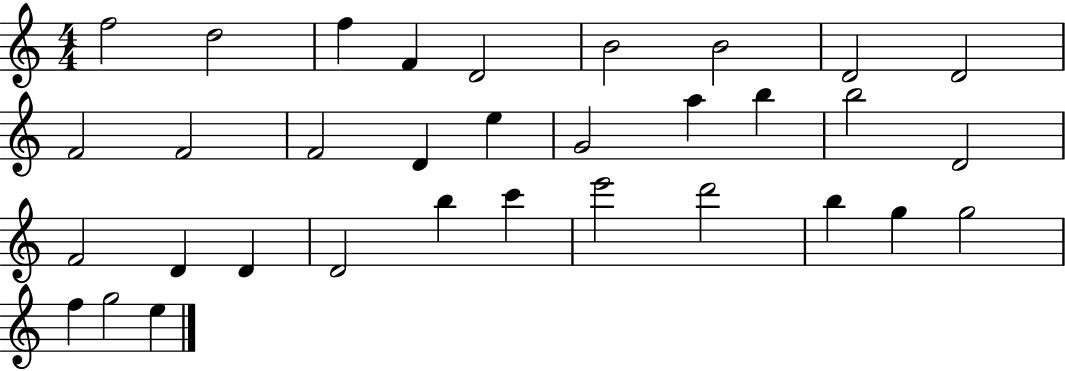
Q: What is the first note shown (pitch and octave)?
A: F5